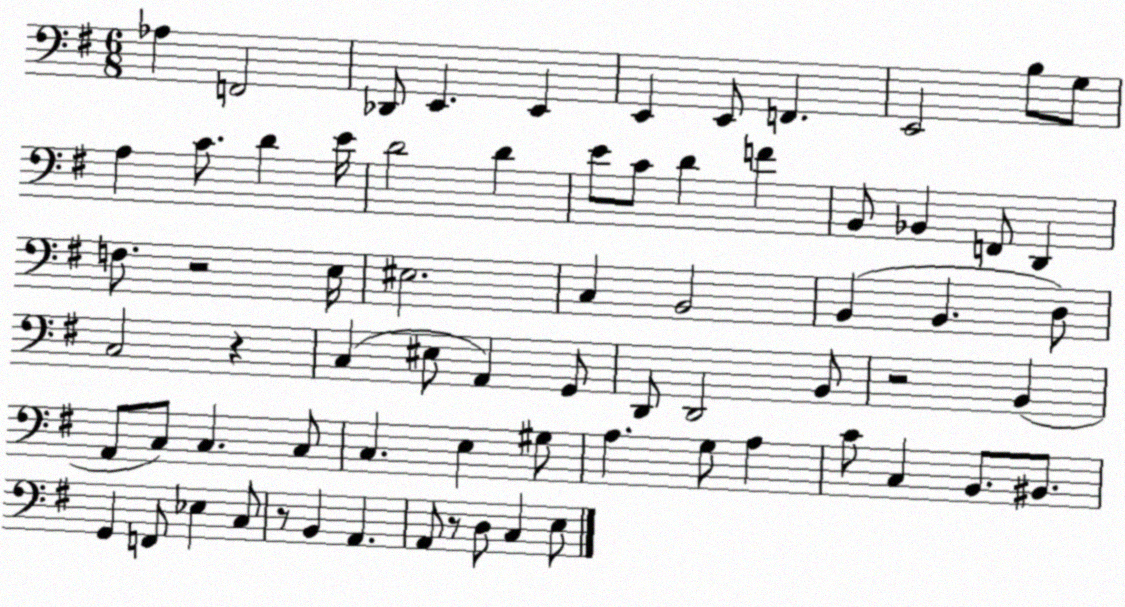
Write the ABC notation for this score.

X:1
T:
M:6/8
L:1/8
K:G clef=bass
_A,2 =F,,4 | _D,, E,,3 E,,2 | E,,2 E,, =F,,3 | E,,4 B, G, |
A,2 C3/2 D2 E/2 | D4 D2 | E C D2 =F2 | B,, _B,,2 =F,, D,,2 |
=F,3/2 z4 E,/2 | ^E,6 | C,2 B,,4 | (B,,2 B,,3 D,) |
C,4 z2 | (C,2 ^E, A,,2) G,, | D,, D,,4 B,, | z4 (B,,2 |
A,, C,) C,3 C, | C,3 E,2 ^G, | A,3 G, A,2 | C C,2 B,,3/2 ^B,,3/2 |
G,,2 =F,, _E,2 C, | z B,,2 A,,3 | A,, z D, C,2 E, |]